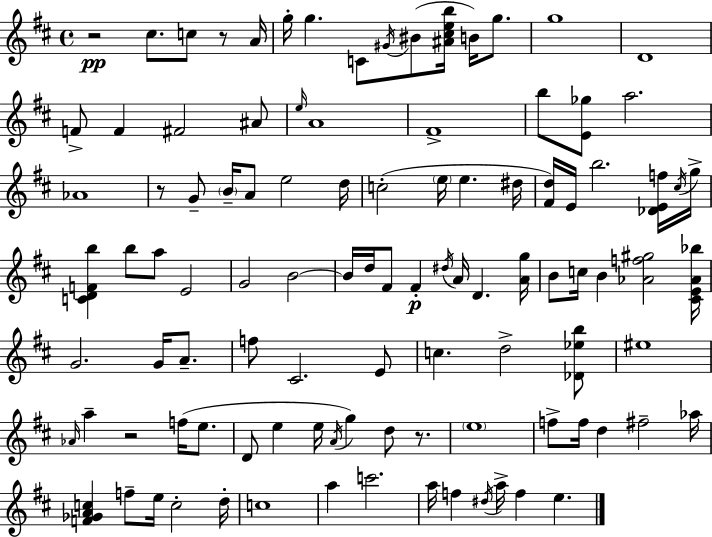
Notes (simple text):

R/h C#5/e. C5/e R/e A4/s G5/s G5/q. C4/e {G#4/s} B#4/e [A#4,C#5,E5,B5]/s B4/s G5/e. G5/w D4/w F4/e F4/q F#4/h A#4/e {E5/s} A4/w F#4/w B5/e [E4,Gb5]/e A5/h. Ab4/w R/e G4/e B4/s A4/e E5/h D5/s C5/h E5/s E5/q. D#5/s [F#4,D5]/s E4/s B5/h. [Db4,E4,F5]/s {C#5/s} G5/s [C4,D4,F4,B5]/q B5/e A5/e E4/h G4/h B4/h B4/s D5/s F#4/e F#4/q {D#5/s} A4/s D4/q. [A4,G5]/s B4/e C5/s B4/q [Ab4,F5,G#5]/h [C#4,E4,Ab4,Bb5]/s G4/h. G4/s A4/e. F5/e C#4/h. E4/e C5/q. D5/h [Db4,Eb5,B5]/e E#5/w {Ab4/s} A5/q R/h F5/s E5/e. D4/e E5/q E5/s {A4/s} G5/q D5/e R/e. E5/w F5/e F5/s D5/q F#5/h Ab5/s [F4,Gb4,A4,C5]/q F5/e E5/s C5/h D5/s C5/w A5/q C6/h. A5/s F5/q {D#5/s} A5/s F5/q E5/q.